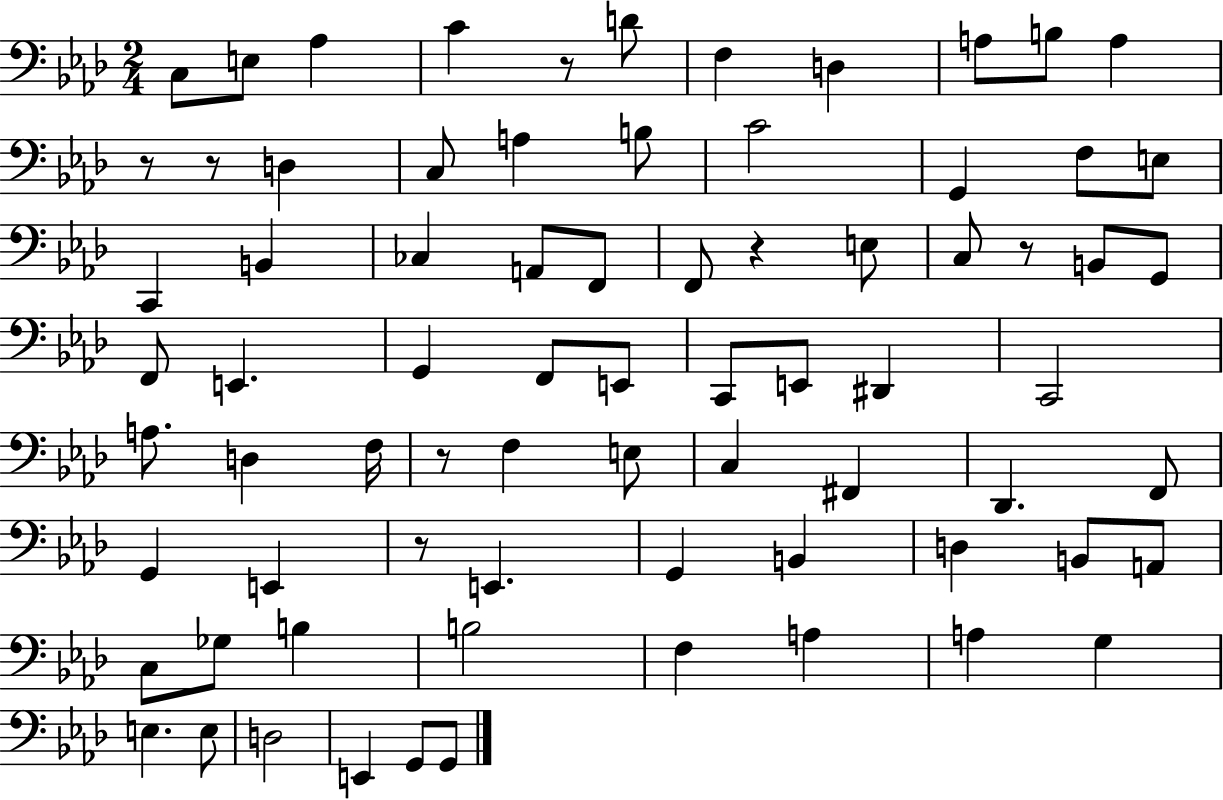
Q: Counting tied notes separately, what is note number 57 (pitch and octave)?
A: B3